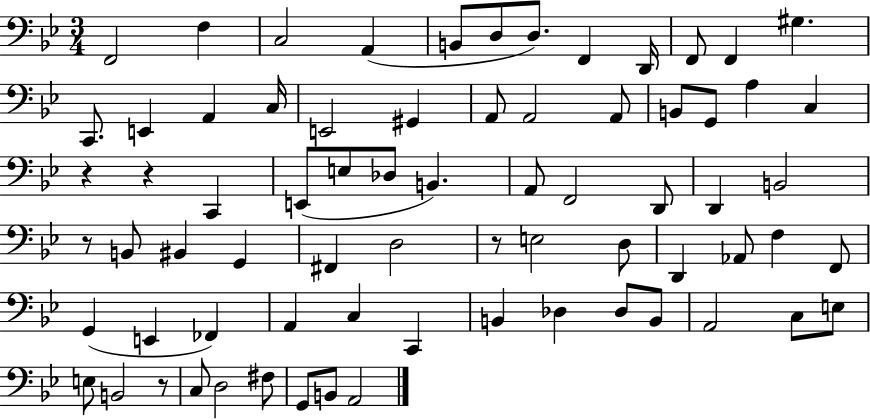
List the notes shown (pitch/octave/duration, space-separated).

F2/h F3/q C3/h A2/q B2/e D3/e D3/e. F2/q D2/s F2/e F2/q G#3/q. C2/e. E2/q A2/q C3/s E2/h G#2/q A2/e A2/h A2/e B2/e G2/e A3/q C3/q R/q R/q C2/q E2/e E3/e Db3/e B2/q. A2/e F2/h D2/e D2/q B2/h R/e B2/e B#2/q G2/q F#2/q D3/h R/e E3/h D3/e D2/q Ab2/e F3/q F2/e G2/q E2/q Fb2/q A2/q C3/q C2/q B2/q Db3/q Db3/e B2/e A2/h C3/e E3/e E3/e B2/h R/e C3/e D3/h F#3/e G2/e B2/e A2/h